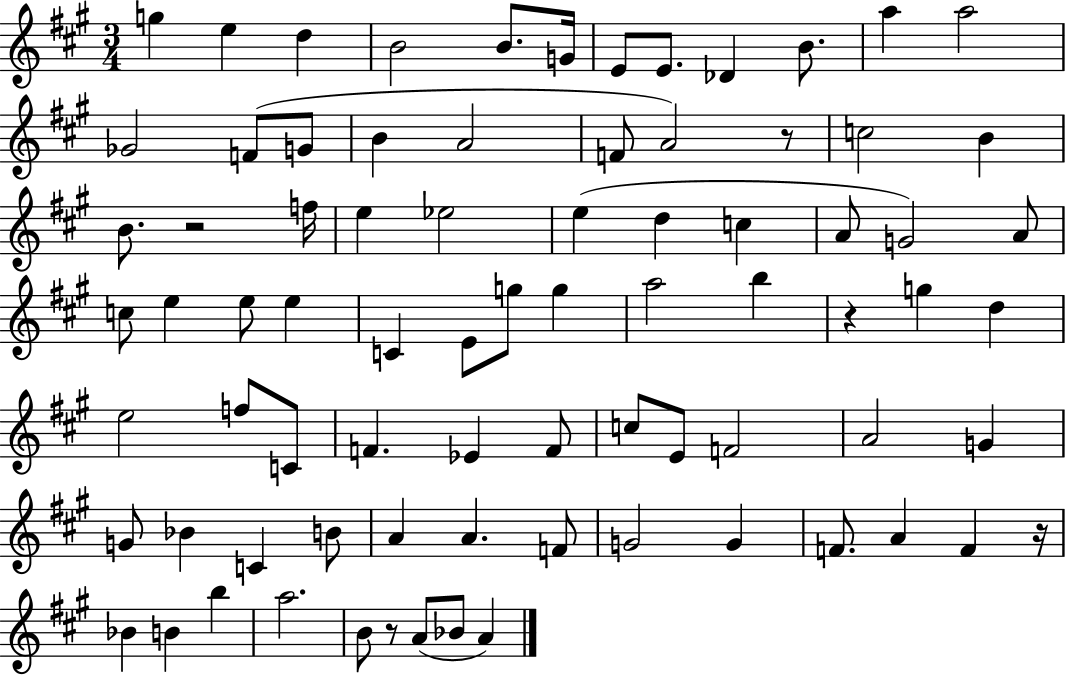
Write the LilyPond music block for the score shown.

{
  \clef treble
  \numericTimeSignature
  \time 3/4
  \key a \major
  g''4 e''4 d''4 | b'2 b'8. g'16 | e'8 e'8. des'4 b'8. | a''4 a''2 | \break ges'2 f'8( g'8 | b'4 a'2 | f'8 a'2) r8 | c''2 b'4 | \break b'8. r2 f''16 | e''4 ees''2 | e''4( d''4 c''4 | a'8 g'2) a'8 | \break c''8 e''4 e''8 e''4 | c'4 e'8 g''8 g''4 | a''2 b''4 | r4 g''4 d''4 | \break e''2 f''8 c'8 | f'4. ees'4 f'8 | c''8 e'8 f'2 | a'2 g'4 | \break g'8 bes'4 c'4 b'8 | a'4 a'4. f'8 | g'2 g'4 | f'8. a'4 f'4 r16 | \break bes'4 b'4 b''4 | a''2. | b'8 r8 a'8( bes'8 a'4) | \bar "|."
}